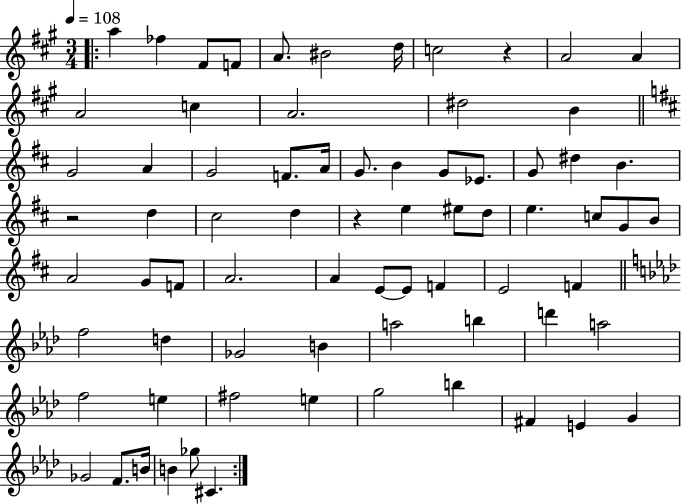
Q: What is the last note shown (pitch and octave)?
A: C#4